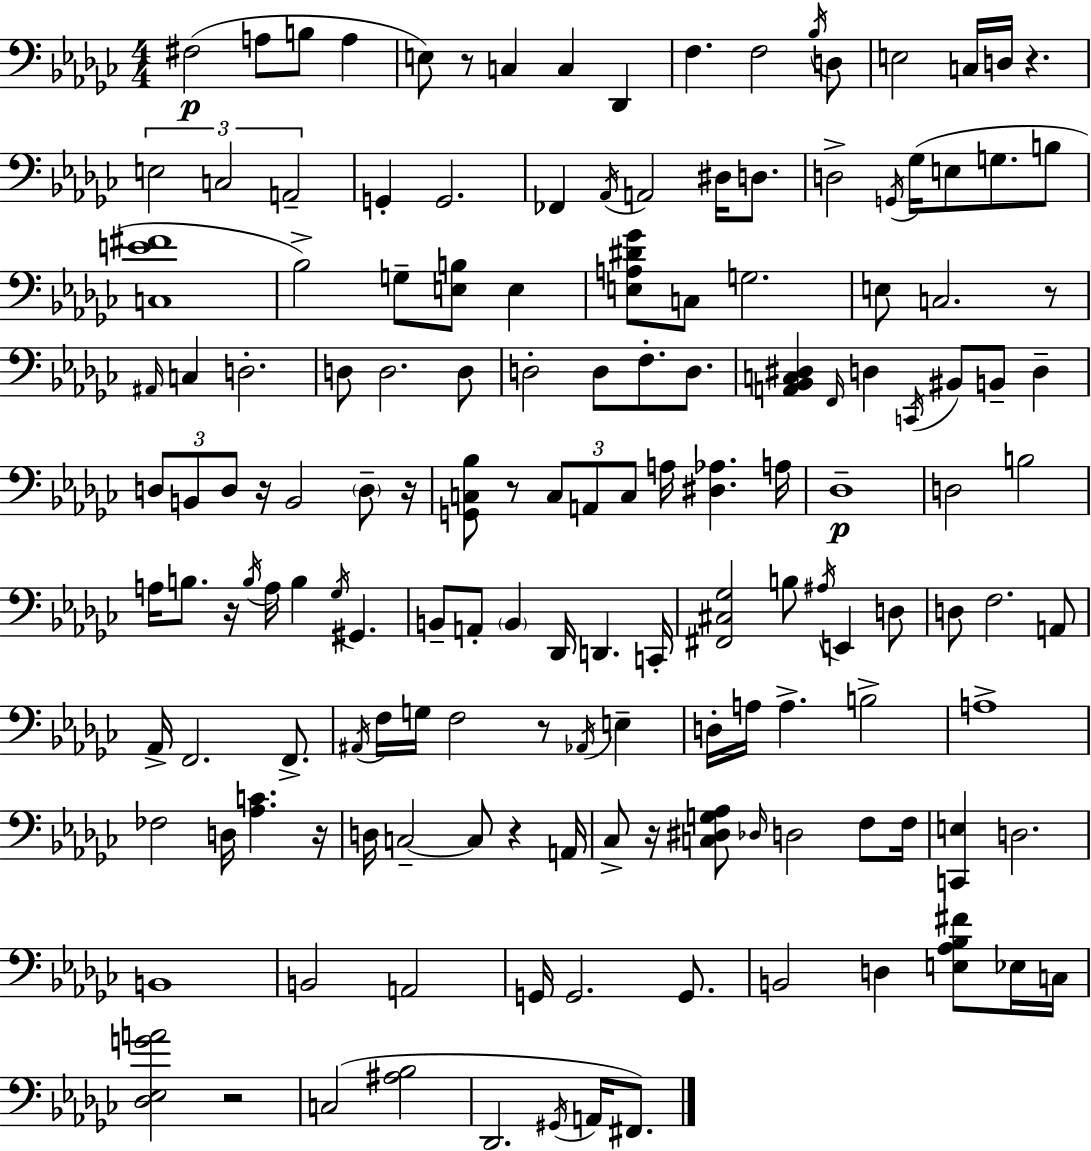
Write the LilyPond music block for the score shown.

{
  \clef bass
  \numericTimeSignature
  \time 4/4
  \key ees \minor
  fis2(\p a8 b8 a4 | e8) r8 c4 c4 des,4 | f4. f2 \acciaccatura { bes16 } d8 | e2 c16 d16 r4. | \break \tuplet 3/2 { e2 c2 a,2-- } | g,4-. g,2. | fes,4 \acciaccatura { aes,16 } a,2 dis16 d8. | d2-> \acciaccatura { g,16 } ges16( e8 g8. b8 | \break <c e' fis'>1 | bes2->) g8-- <e b>8 e4 | <e a dis' ges'>8 c8 g2. | e8 c2. r8 | \break \grace { ais,16 } c4 d2.-. | d8 d2. d8 | d2-. d8 f8.-. d8. | <a, bes, c dis>4 \grace { f,16 } d4 \acciaccatura { c,16 } bis,8 b,8-- d4-- | \break \tuplet 3/2 { d8 b,8 d8 } r16 b,2 \parenthesize d8-- r16 | <g, c bes>8 r8 \tuplet 3/2 { c8 a,8 c8 } a16 <dis aes>4. a16 | des1--\p | d2 b2 | \break a16 b8. r16 \acciaccatura { b16 } a16 b4 \acciaccatura { ges16 } gis,4. | b,8-- a,8-. \parenthesize b,4 des,16 d,4. c,16-. | <fis, cis ges>2 b8 \acciaccatura { ais16 } e,4 d8 | d8 f2. a,8 | \break aes,16-> f,2. f,8.-> | \acciaccatura { ais,16 } f16 g16 f2 r8 \acciaccatura { aes,16 } e4-- | d16-. a16 a4.-> b2-> | a1-> | \break fes2 d16 <aes c'>4. r16 | d16 c2--~ c8 r4 a,16 | ces8-> r16 <c dis g aes>8 \grace { des16 } d2 f8 f16 | <c, e>4 d2. | \break b,1 | b,2 a,2 | g,16 g,2. g,8. | b,2 d4 <e aes bes fis'>8 ees16 c16 | \break <des ees g' a'>2 r2 | c2( <ais bes>2 | des,2. \acciaccatura { gis,16 } a,16 fis,8.) | \bar "|."
}